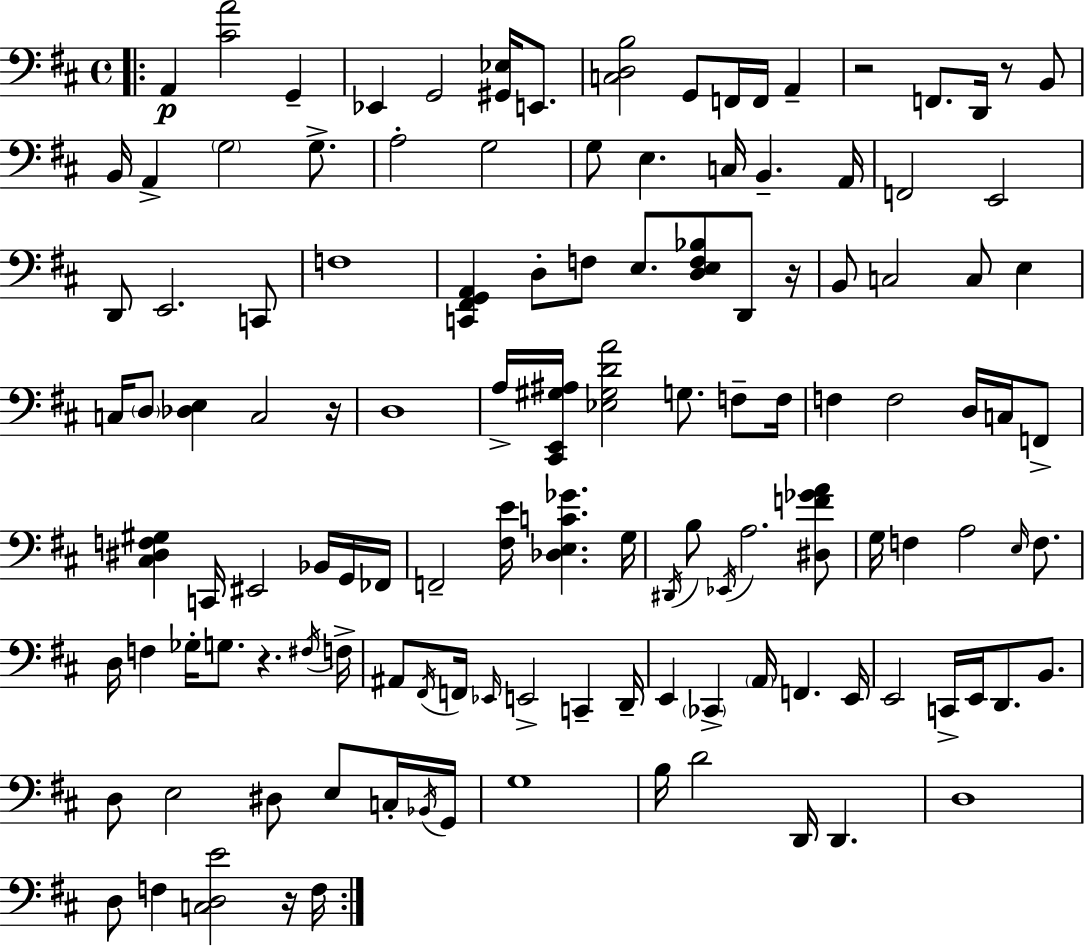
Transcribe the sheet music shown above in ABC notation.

X:1
T:
M:C
L:1/8
K:D clef=bass
|: !p!A,,2 [CA]4 !tenuto!G,,2 | _E,,2 G,,4 [^G,,_E,]/2 =E,,3/2 | [=C,D,B,]4 G,, =F,,/2 =F,,/2 !tenuto!A,,2 | z4 =F,,3/2 D,,/2 z B,, |
B,,/2 !accent!A,,2 G,4 !accent!G,3/2 | .A,4 G,4 | G, E,3 =C,/2 !tenuto!B,,3 A,,/2 | =F,,4 E,,4 |
D,, E,,6 =C,, | =F,8 | [=C,,F,,G,,A,,]2 .D, =F, E,3/2 [D,E,=F,_B,] D,, z/2 | B,, =C,4 =C, E,2 |
=C,/2 D, [_D,E,]2 =C,4 z/2 | D,8 | !accent!A,/2 [C,,E,,^G,^A,]/2 [_E,^G,D=A]4 =G,3/2 !tenuto!=F, =F,/2 | =F,2 =F,4 D,/2 =C,/2 !accent!=F,, |
[C,^D,=F,^G,]2 =C,,/2 ^E,,4 _B,,/2 =G,,/2 _F,,/2 | !tenuto!=F,,4 [^F,E]/2 [_D,E,=C_G]3 =G,/2 | {/^D,,/2} B, {/_E,,/2} A,6 [^D,=F_GA] | G,/2 =F,2 A,4 {E,/2} =F,3/2 |
D,/2 =F,2 ._G,/2 =G,3/2 z3 {/^F,/2} !accent!=F,/2 | ^A,, {/F,,/2} =F,,/2 {_E,,/2} !accent!=E,,4 !tenuto!=C,,2 !tenuto!D,,/2 | E,,2 !accent!_C,,2 A,,/2 =F,,3 E,,/2 | E,,4 !accent!=C,,/2 E,,/2 D,,3/2 B,,3/2 |
D, E,4 ^D, E, .=C,/2 {/_B,,/2} G,,/2 | G,8 | B,/2 D4 D,,/2 D,,3 | D,8 |
D, =F,2 [=C,D,E]4 z/2 =F,/2 :|